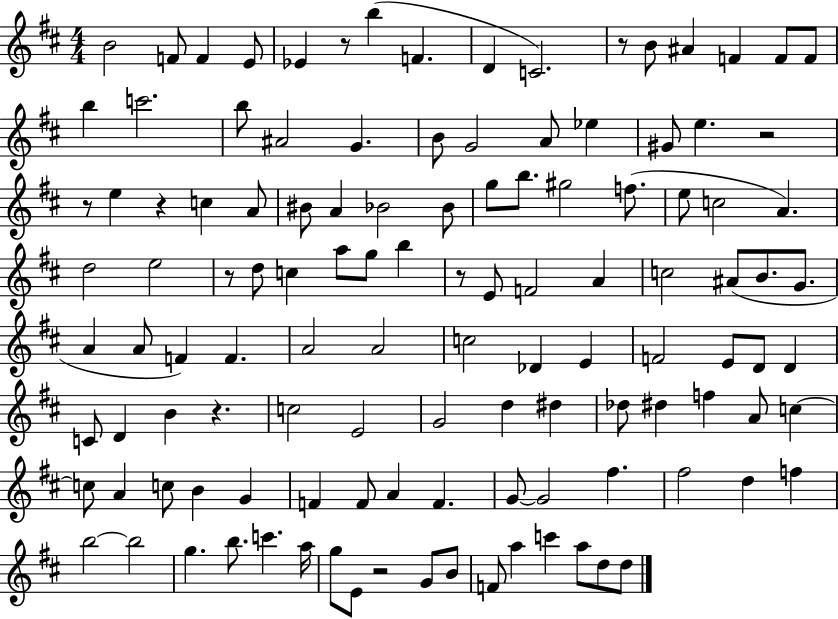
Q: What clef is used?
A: treble